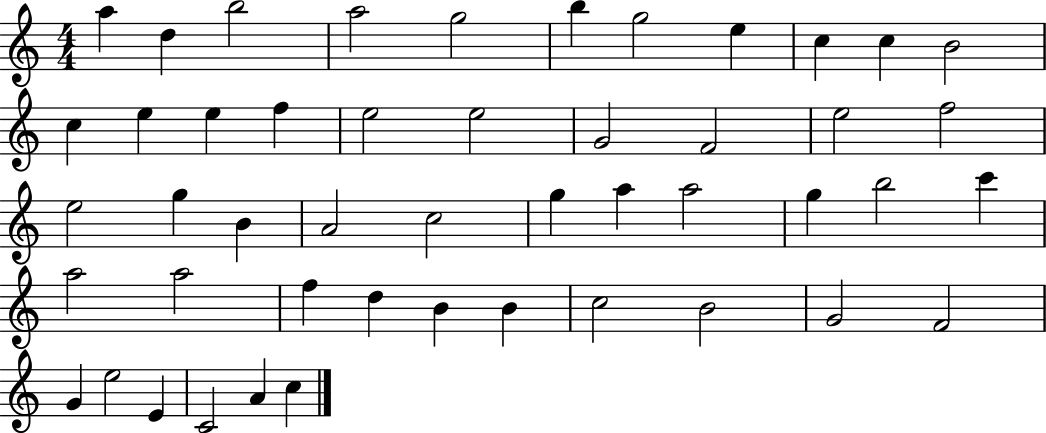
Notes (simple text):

A5/q D5/q B5/h A5/h G5/h B5/q G5/h E5/q C5/q C5/q B4/h C5/q E5/q E5/q F5/q E5/h E5/h G4/h F4/h E5/h F5/h E5/h G5/q B4/q A4/h C5/h G5/q A5/q A5/h G5/q B5/h C6/q A5/h A5/h F5/q D5/q B4/q B4/q C5/h B4/h G4/h F4/h G4/q E5/h E4/q C4/h A4/q C5/q